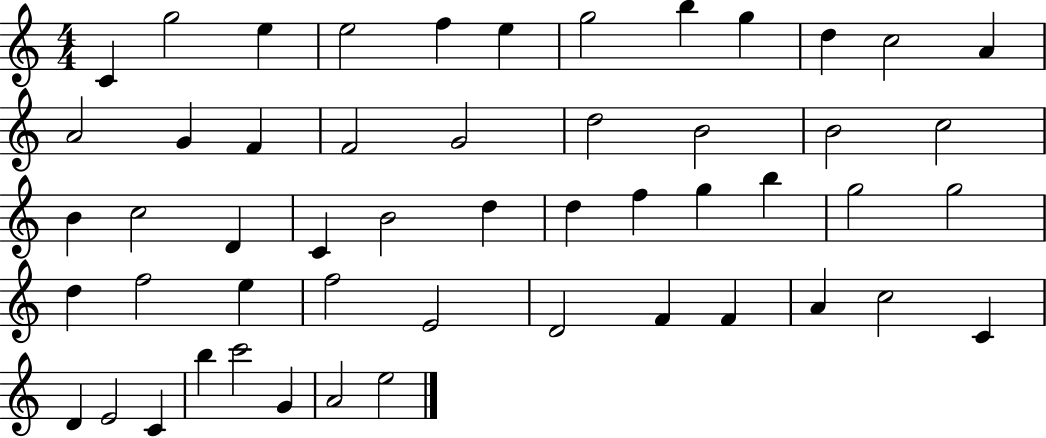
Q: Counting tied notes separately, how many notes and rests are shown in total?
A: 52